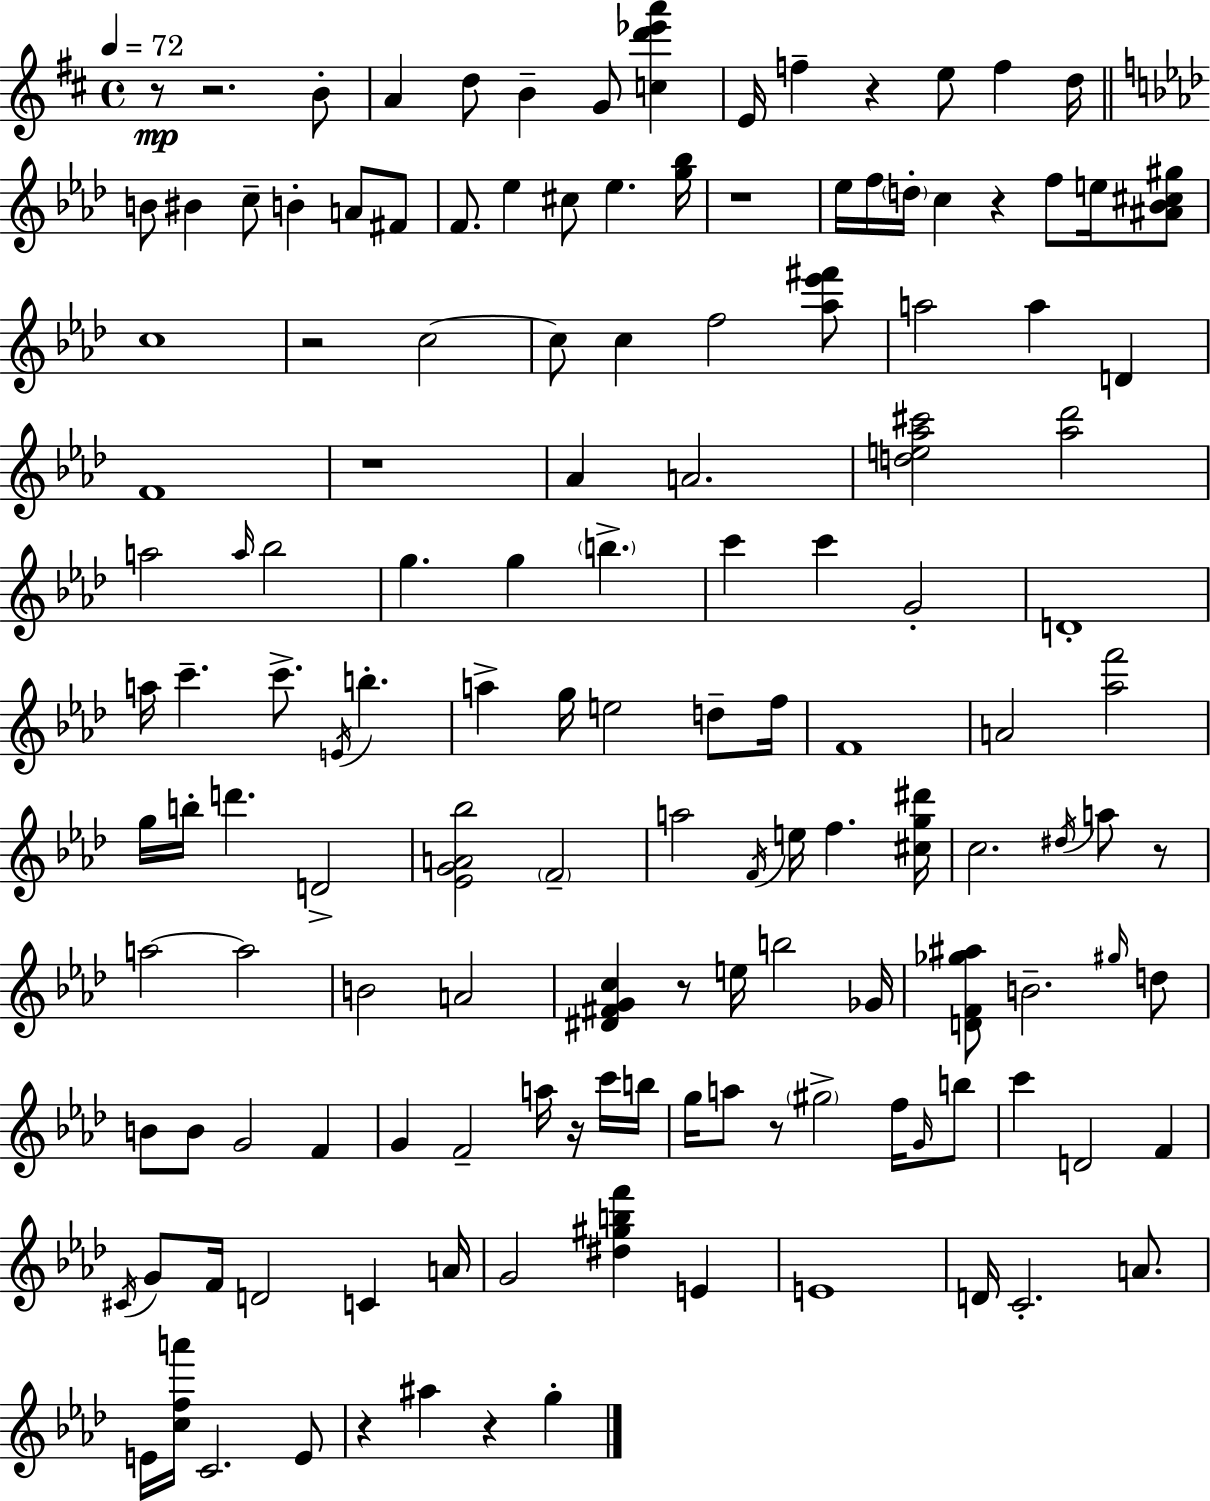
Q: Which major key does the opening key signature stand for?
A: D major